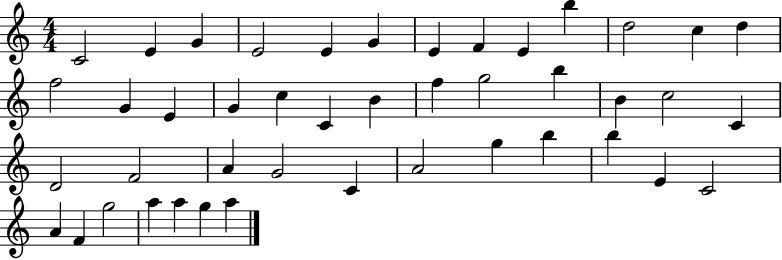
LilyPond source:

{
  \clef treble
  \numericTimeSignature
  \time 4/4
  \key c \major
  c'2 e'4 g'4 | e'2 e'4 g'4 | e'4 f'4 e'4 b''4 | d''2 c''4 d''4 | \break f''2 g'4 e'4 | g'4 c''4 c'4 b'4 | f''4 g''2 b''4 | b'4 c''2 c'4 | \break d'2 f'2 | a'4 g'2 c'4 | a'2 g''4 b''4 | b''4 e'4 c'2 | \break a'4 f'4 g''2 | a''4 a''4 g''4 a''4 | \bar "|."
}